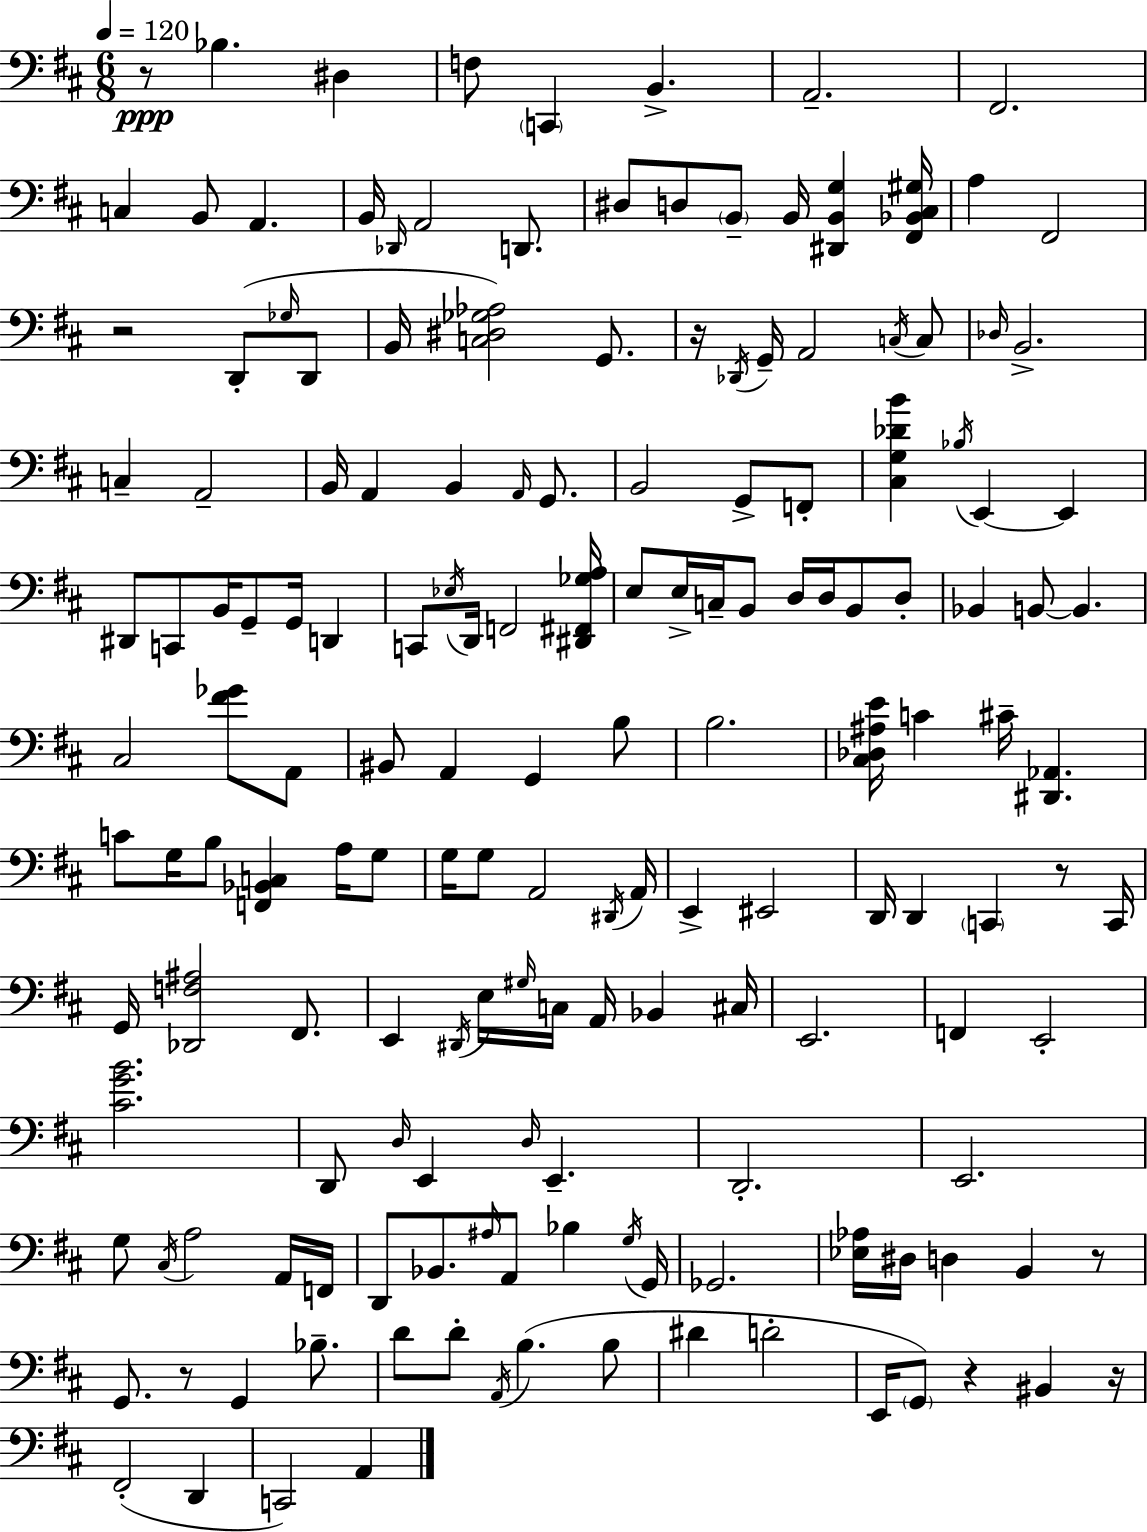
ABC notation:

X:1
T:
M:6/8
L:1/8
Q:1/4=120
K:D clef=bass
!ppp!z _B,3 ^D,2 | =F, =C,,2 !accent!B,,3 | !tenuto!A,,6 | F,,6 |
=C,2 B,, A,,3 | B,,/2 {_D,,/2} A,,4 =D,,3/2 | ^D, =D, !tenuto!B,, B,,/2 [^D,,B,,G,]2 [F,,_B,,C,^G,]/2 | A,2 F,,4 |
z4 (.D,, {_G,/2} D,, | B,,/2 [=C,^D,_G,_A,]4) =G,,3/2 | z/2 {/_D,,/2} !tenuto!G,,/2 A,,4 {/=C,/2} =C, | {_D,/2} !accent!B,,6 |
!tenuto!=C,2 !tenuto!A,,4 | B,,/2 A,,2 B,,2 {A,,/2} G,,3/2 | B,,4 !accent!G,, .=F,, | [C,G,_DB]2 {/_B,/2} E,,2- E,,2 |
^D,, =C,, B,,/2 !tenuto!G,, G,,/2 =D,,2 | =C,, {/_E,/2} D,,/2 =F,,4 [^D,,^F,,_G,A,]/2 | E, !accent!E,/2 !tenuto!=C,/2 B,, D,/2 D,/2 B,, .D, | _B,,2 =B,,- =B,,3 |
C,4 [F_G] A,, | ^B,, A,,2 G,,2 =B, | B,6 | [C,_D,^A,E]/2 =C2 !tenuto!^C/2 [^D,,_A,,]3 |
=C G,/2 B, [=F,,_B,,=C,]2 A,/2 G, | G,/2 G, A,,4 {/^D,,/2} A,,/2 | !accent!E,,2 ^E,,4 | D,,/2 D,,2 =C,,2 z =C,,/2 |
G,,/2 [_D,,=F,^A,]4 ^F,,3/2 | E,,2 {/^D,,/2} E,/2 {^G,/2} =C,/2 A,,/2 _B,,2 ^C,/2 | E,,6 | =F,,2 .E,,4 |
[CGB]6 | D,, {D,/2} E,,2 {D,/2} !tenuto!E,,3 | .D,,6 | E,,6 |
G, {/C,/2} A,4 A,,/2 =F,,/2 | D,, _B,,3/2 {^A,/2} =A,, _B,2 {/G,/2} G,,/2 | _G,,6 | [_E,_A,]/2 ^D,/2 =D,2 B,,2 z |
G,,3/2 z G,,2 !tenuto!_B,3/2 | D .D {/A,,/2} (B,3 B, | ^D2 .=D4 | E,,/2 G,,) z2 ^B,,2 z/2 |
(.F,,4 D,,2 | =C,,4) A,,2 |]